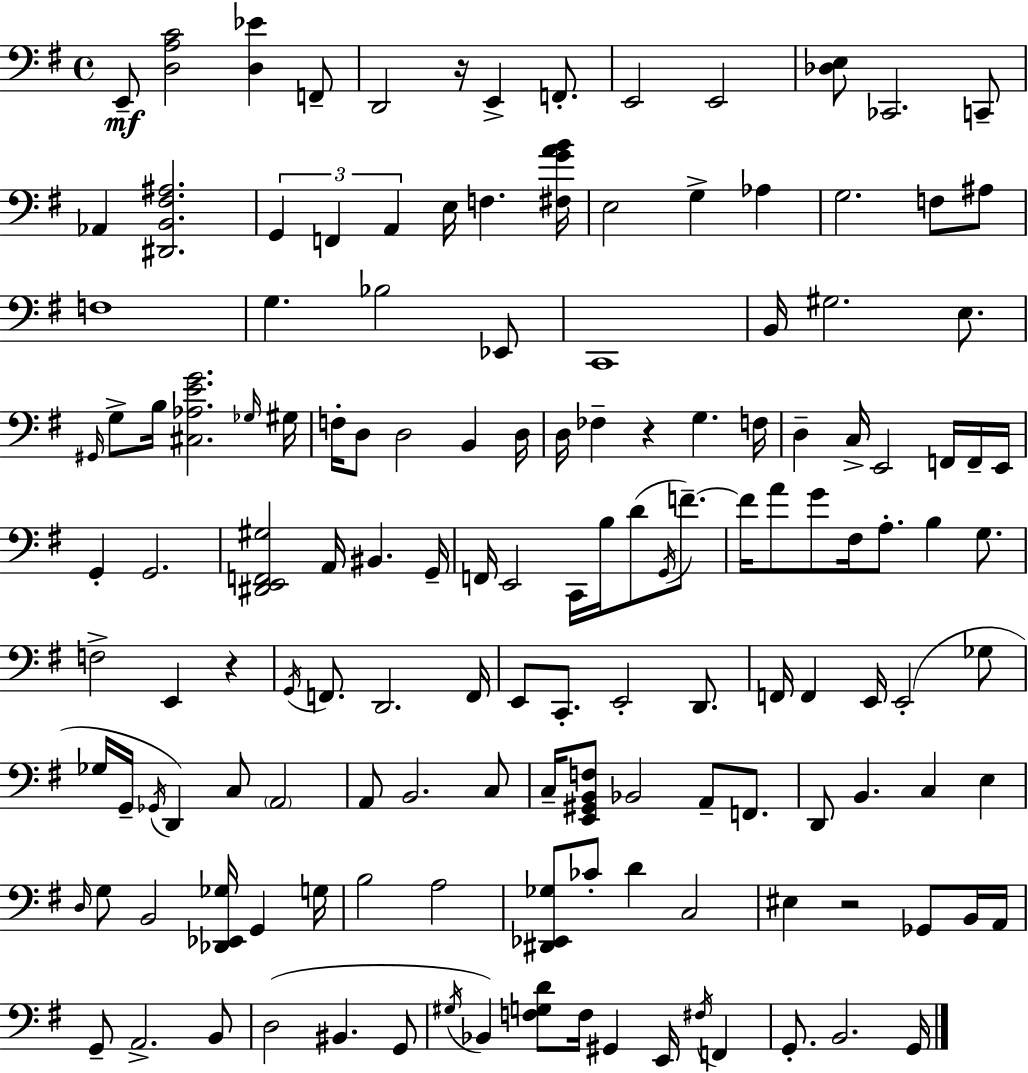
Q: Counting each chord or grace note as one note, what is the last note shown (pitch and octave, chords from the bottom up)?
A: G2